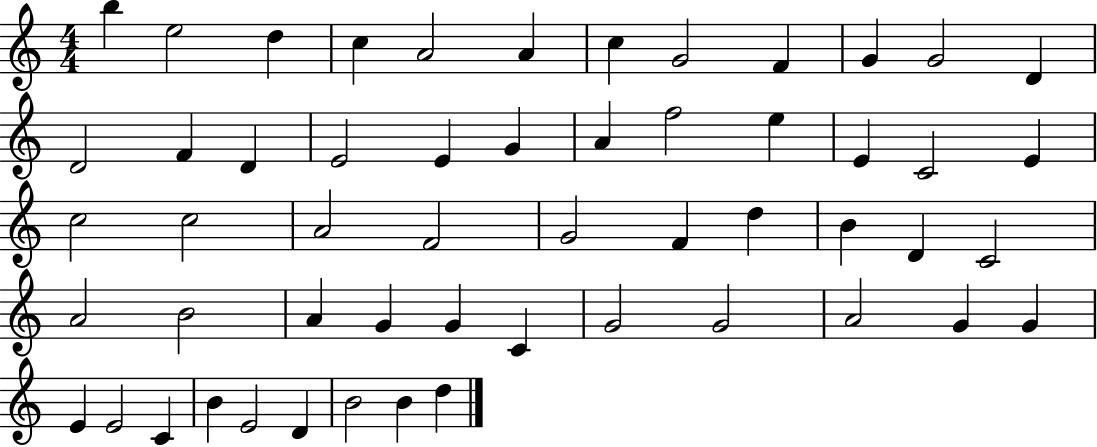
{
  \clef treble
  \numericTimeSignature
  \time 4/4
  \key c \major
  b''4 e''2 d''4 | c''4 a'2 a'4 | c''4 g'2 f'4 | g'4 g'2 d'4 | \break d'2 f'4 d'4 | e'2 e'4 g'4 | a'4 f''2 e''4 | e'4 c'2 e'4 | \break c''2 c''2 | a'2 f'2 | g'2 f'4 d''4 | b'4 d'4 c'2 | \break a'2 b'2 | a'4 g'4 g'4 c'4 | g'2 g'2 | a'2 g'4 g'4 | \break e'4 e'2 c'4 | b'4 e'2 d'4 | b'2 b'4 d''4 | \bar "|."
}